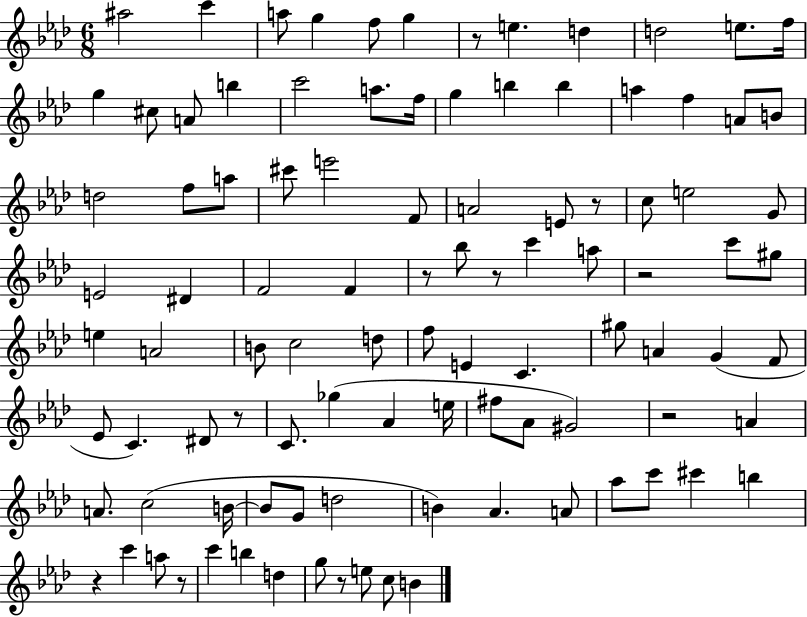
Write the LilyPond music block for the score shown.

{
  \clef treble
  \numericTimeSignature
  \time 6/8
  \key aes \major
  ais''2 c'''4 | a''8 g''4 f''8 g''4 | r8 e''4. d''4 | d''2 e''8. f''16 | \break g''4 cis''8 a'8 b''4 | c'''2 a''8. f''16 | g''4 b''4 b''4 | a''4 f''4 a'8 b'8 | \break d''2 f''8 a''8 | cis'''8 e'''2 f'8 | a'2 e'8 r8 | c''8 e''2 g'8 | \break e'2 dis'4 | f'2 f'4 | r8 bes''8 r8 c'''4 a''8 | r2 c'''8 gis''8 | \break e''4 a'2 | b'8 c''2 d''8 | f''8 e'4 c'4. | gis''8 a'4 g'4( f'8 | \break ees'8 c'4.) dis'8 r8 | c'8. ges''4( aes'4 e''16 | fis''8 aes'8 gis'2) | r2 a'4 | \break a'8. c''2( b'16~ | b'8 g'8 d''2 | b'4) aes'4. a'8 | aes''8 c'''8 cis'''4 b''4 | \break r4 c'''4 a''8 r8 | c'''4 b''4 d''4 | g''8 r8 e''8 c''8 b'4 | \bar "|."
}